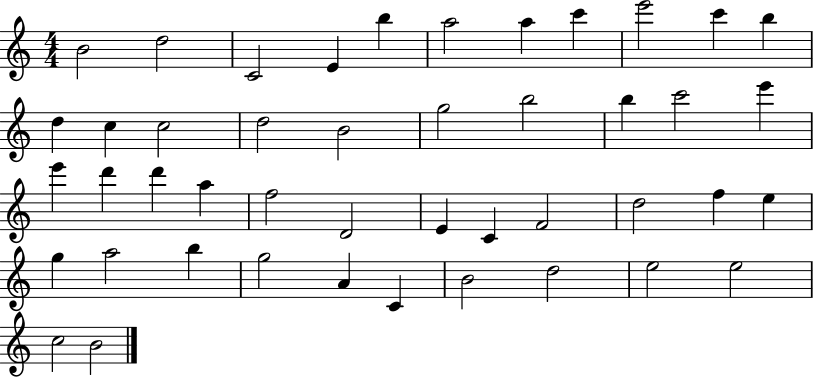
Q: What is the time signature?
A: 4/4